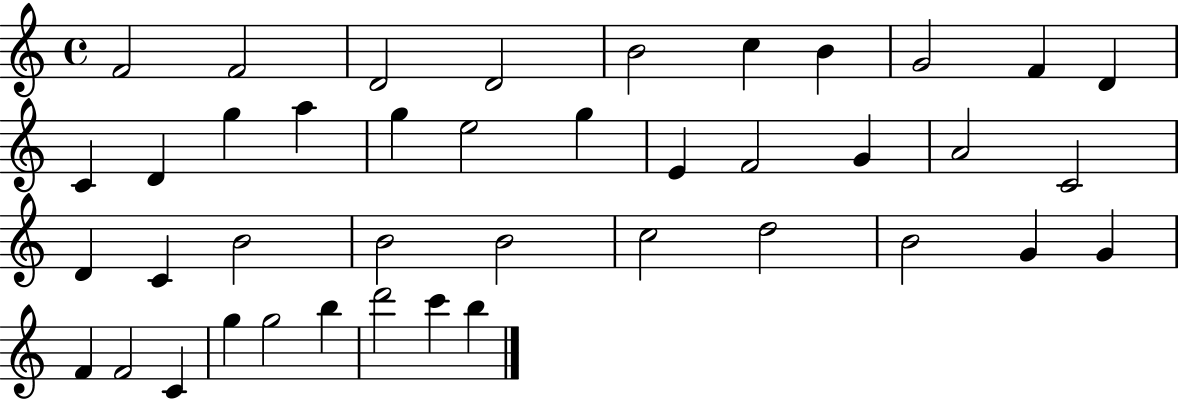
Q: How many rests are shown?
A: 0